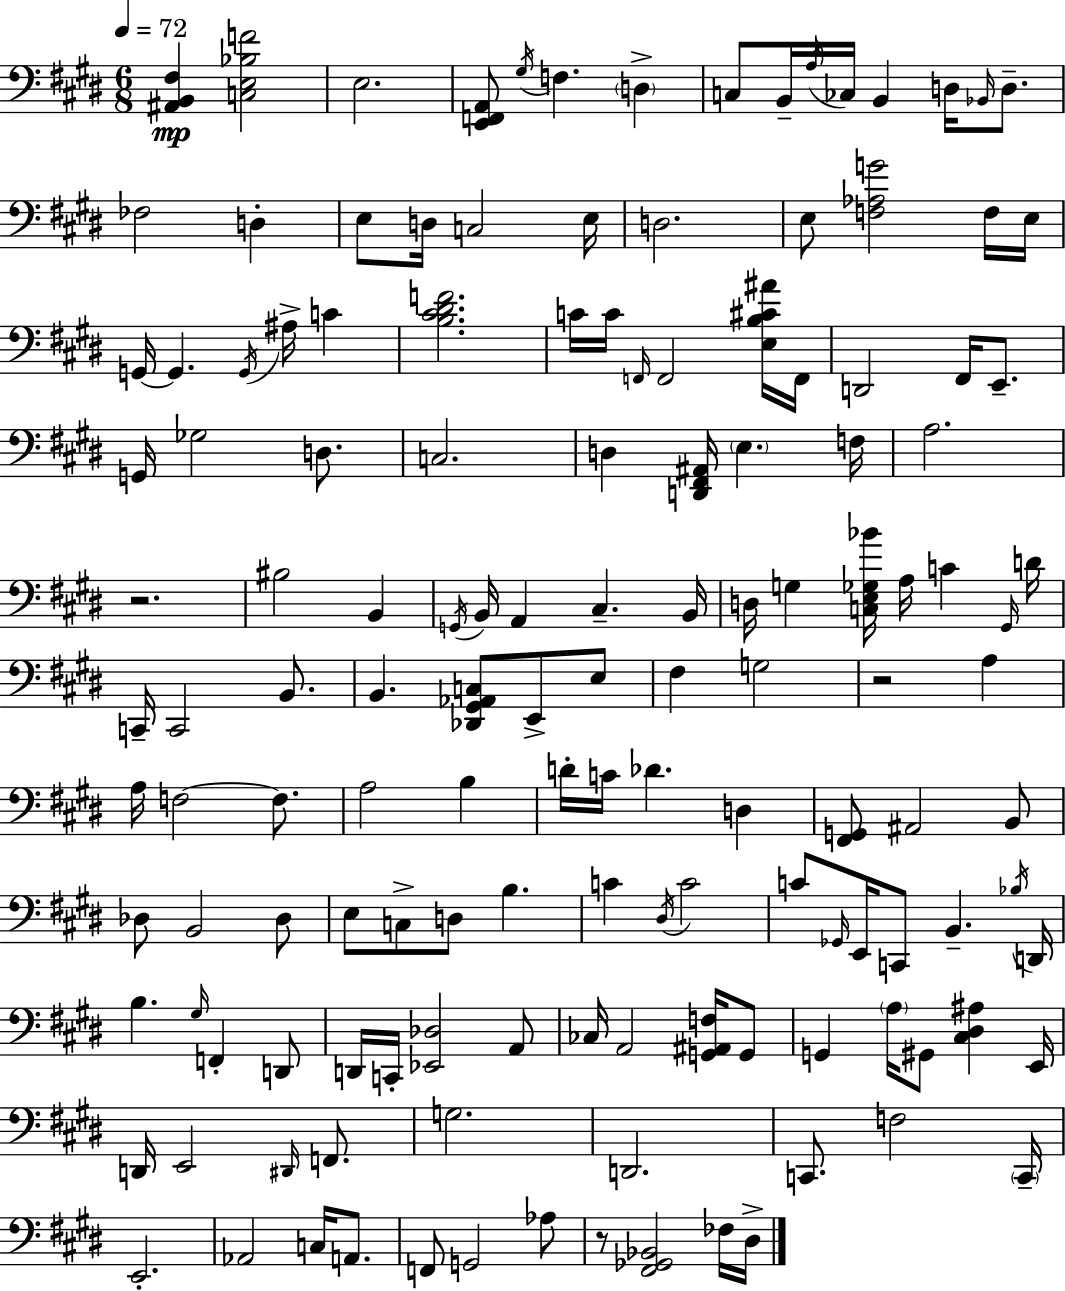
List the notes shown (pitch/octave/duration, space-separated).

[A#2,B2,F#3]/q [C3,E3,Bb3,F4]/h E3/h. [E2,F2,A2]/e {G#3/s} F3/q. D3/q C3/e B2/s {A3/s} Cb3/s B2/q D3/s {Bb2/s} D3/e. Fb3/h D3/q E3/e D3/s C3/h E3/s D3/h. E3/e [F3,Ab3,G4]/h F3/s E3/s G2/s G2/q. {G2/s} A#3/s C4/q [B3,C#4,D#4,F4]/h. C4/s C4/s {F2/s} F2/h [E3,B3,C#4,A#4]/s F2/s D2/h F#2/s E2/e. G2/s Gb3/h D3/e. C3/h. D3/q [D2,F#2,A#2]/s E3/q. F3/s A3/h. R/h. B#3/h B2/q {G2/s} B2/s A2/q C#3/q. B2/s D3/s G3/q [C3,E3,Gb3,Bb4]/s A3/s C4/q {G#2/s} D4/s C2/s C2/h B2/e. B2/q. [Db2,G#2,Ab2,C3]/e E2/e E3/e F#3/q G3/h R/h A3/q A3/s F3/h F3/e. A3/h B3/q D4/s C4/s Db4/q. D3/q [F#2,G2]/e A#2/h B2/e Db3/e B2/h Db3/e E3/e C3/e D3/e B3/q. C4/q {D#3/s} C4/h C4/e {Gb2/s} E2/s C2/e B2/q. {Bb3/s} D2/s B3/q. {G#3/s} F2/q D2/e D2/s C2/s [Eb2,Db3]/h A2/e Cb3/s A2/h [G2,A#2,F3]/s G2/e G2/q A3/s G#2/e [C#3,D#3,A#3]/q E2/s D2/s E2/h {D#2/s} F2/e. G3/h. D2/h. C2/e. F3/h C2/s E2/h. Ab2/h C3/s A2/e. F2/e G2/h Ab3/e R/e [F#2,Gb2,Bb2]/h Fb3/s D#3/s